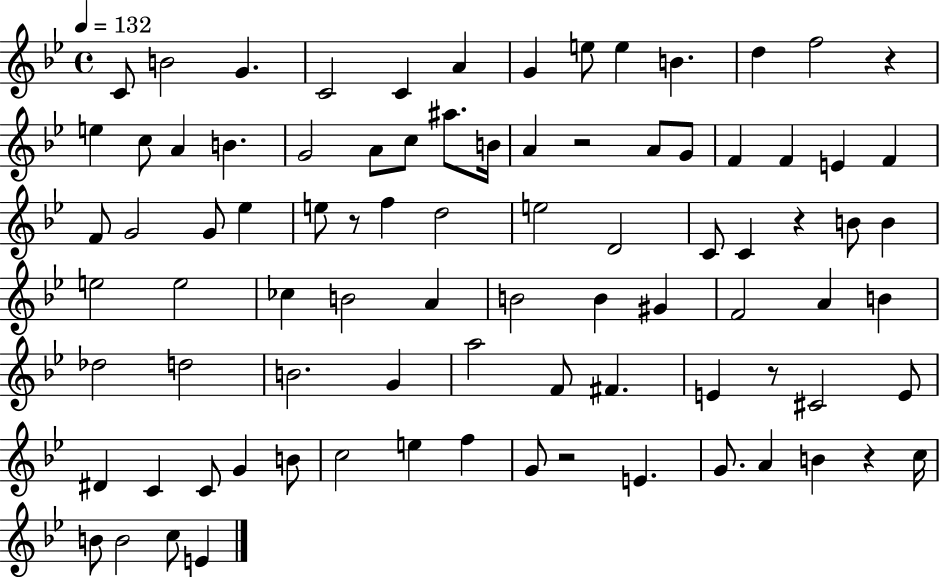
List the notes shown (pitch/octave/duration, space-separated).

C4/e B4/h G4/q. C4/h C4/q A4/q G4/q E5/e E5/q B4/q. D5/q F5/h R/q E5/q C5/e A4/q B4/q. G4/h A4/e C5/e A#5/e. B4/s A4/q R/h A4/e G4/e F4/q F4/q E4/q F4/q F4/e G4/h G4/e Eb5/q E5/e R/e F5/q D5/h E5/h D4/h C4/e C4/q R/q B4/e B4/q E5/h E5/h Cb5/q B4/h A4/q B4/h B4/q G#4/q F4/h A4/q B4/q Db5/h D5/h B4/h. G4/q A5/h F4/e F#4/q. E4/q R/e C#4/h E4/e D#4/q C4/q C4/e G4/q B4/e C5/h E5/q F5/q G4/e R/h E4/q. G4/e. A4/q B4/q R/q C5/s B4/e B4/h C5/e E4/q